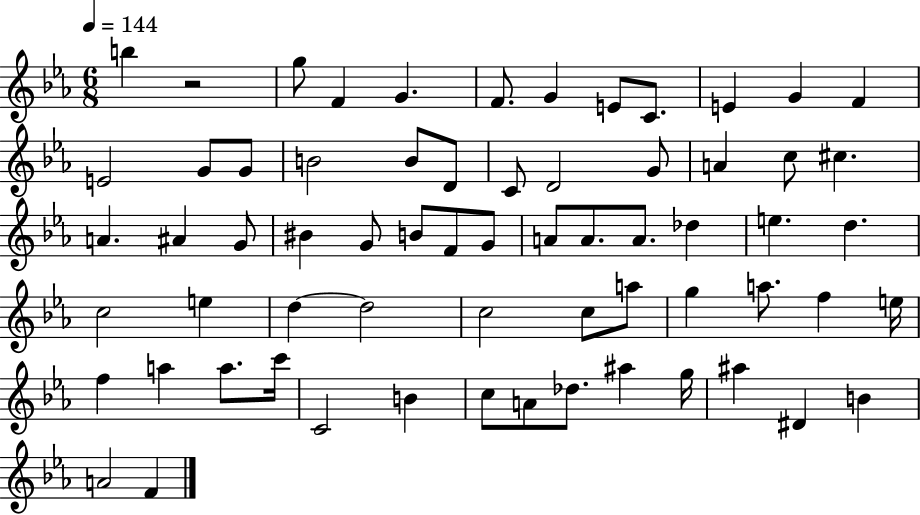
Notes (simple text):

B5/q R/h G5/e F4/q G4/q. F4/e. G4/q E4/e C4/e. E4/q G4/q F4/q E4/h G4/e G4/e B4/h B4/e D4/e C4/e D4/h G4/e A4/q C5/e C#5/q. A4/q. A#4/q G4/e B#4/q G4/e B4/e F4/e G4/e A4/e A4/e. A4/e. Db5/q E5/q. D5/q. C5/h E5/q D5/q D5/h C5/h C5/e A5/e G5/q A5/e. F5/q E5/s F5/q A5/q A5/e. C6/s C4/h B4/q C5/e A4/e Db5/e. A#5/q G5/s A#5/q D#4/q B4/q A4/h F4/q